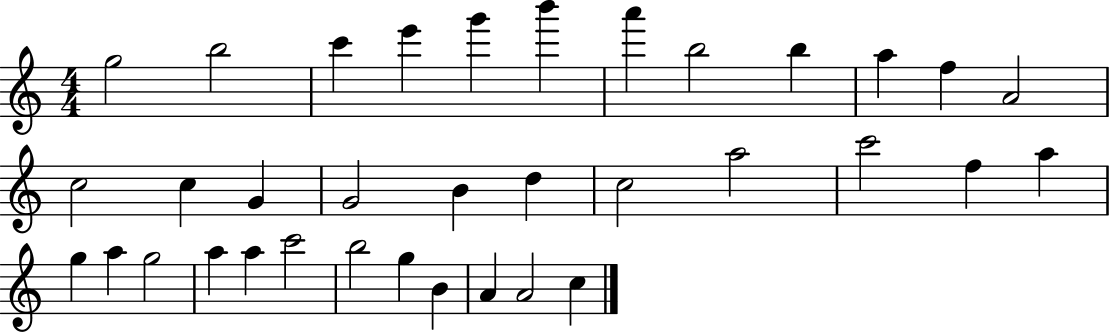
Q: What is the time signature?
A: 4/4